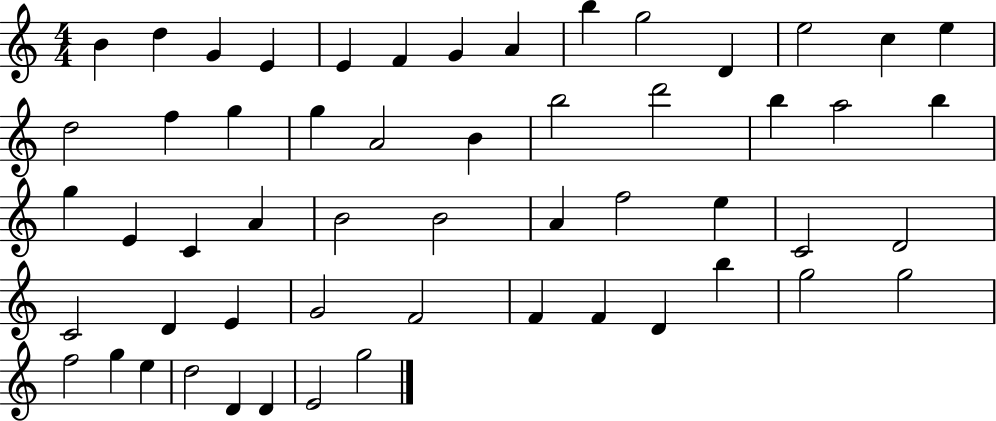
B4/q D5/q G4/q E4/q E4/q F4/q G4/q A4/q B5/q G5/h D4/q E5/h C5/q E5/q D5/h F5/q G5/q G5/q A4/h B4/q B5/h D6/h B5/q A5/h B5/q G5/q E4/q C4/q A4/q B4/h B4/h A4/q F5/h E5/q C4/h D4/h C4/h D4/q E4/q G4/h F4/h F4/q F4/q D4/q B5/q G5/h G5/h F5/h G5/q E5/q D5/h D4/q D4/q E4/h G5/h